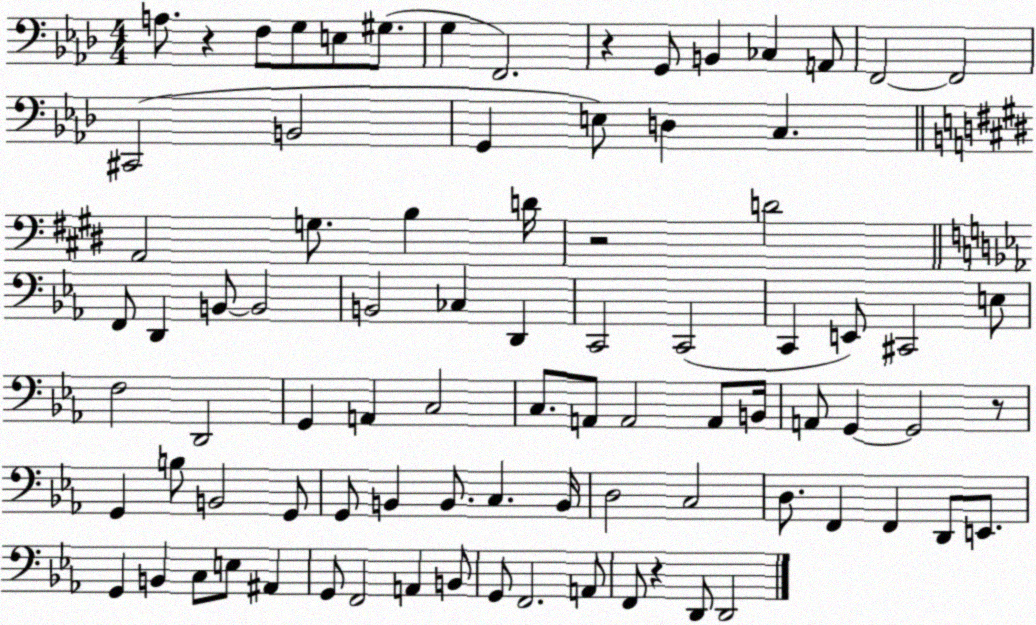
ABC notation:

X:1
T:
M:4/4
L:1/8
K:Ab clef=bass
=A,3/2 z2 F, G, =E, (^G,3/2 | G,2 F,,6) | z2 G,, =B,,2 _C,2 =A,, | F,,4- F,,4 |
(^C,,4 =B,,4 | G,,2 =E,) =D,2 C,3 ||
K:E clef=bass
A,,4 =G,3/2 B,2 =D/2 | z4 =D4 ||
K:Eb clef=bass
F,, D,,2 =B,,- =B,,4 | =B,,4 _C,2 D,,2 | C,,4 (C,,4 | C,,2 =E,,) ^C,,4 =E, |
F,4 D,,4 | G,,2 =A,,2 C,4 | C,3/2 =A,, =A,,4 =A,, =B,,/2 | =A,, G,,2- G,,4 z |
G,,2 =B, =B,,4 G,, | G,, =B,,2 =B,,3/2 C,3 =B,,/2 | D,4 C,4 | D,3/2 F,,2 F,,2 D,, =E,,3/2 |
G,,2 =B,,2 C, =E, ^A,,2 | G,, F,,4 =A,,2 =B,, | G,, F,,6 =A,, | F,, z2 D,, D,,4 |]